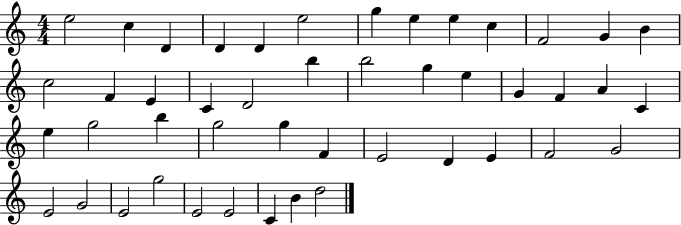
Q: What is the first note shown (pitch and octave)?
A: E5